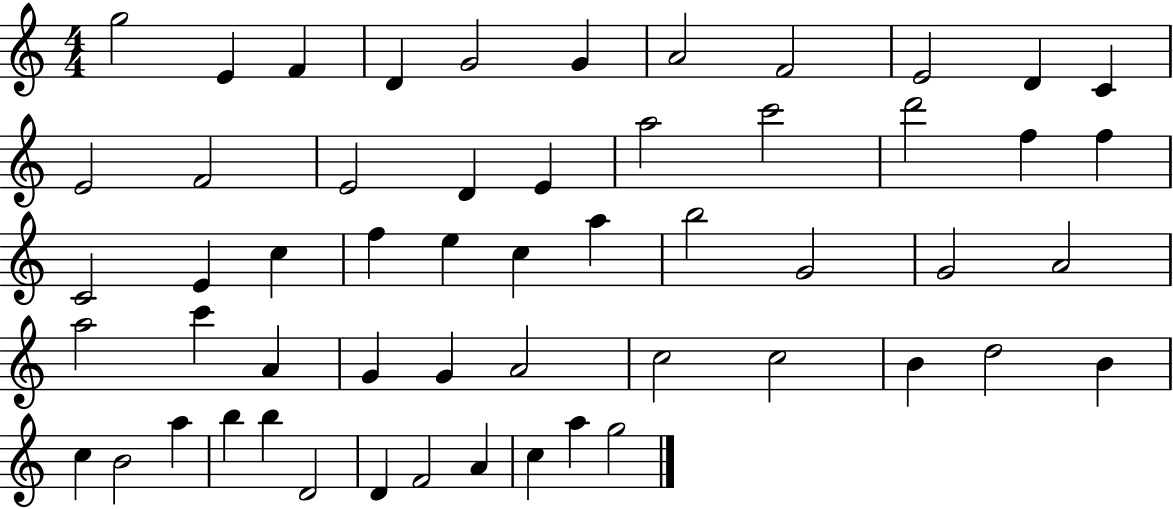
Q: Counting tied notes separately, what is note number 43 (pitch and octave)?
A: B4